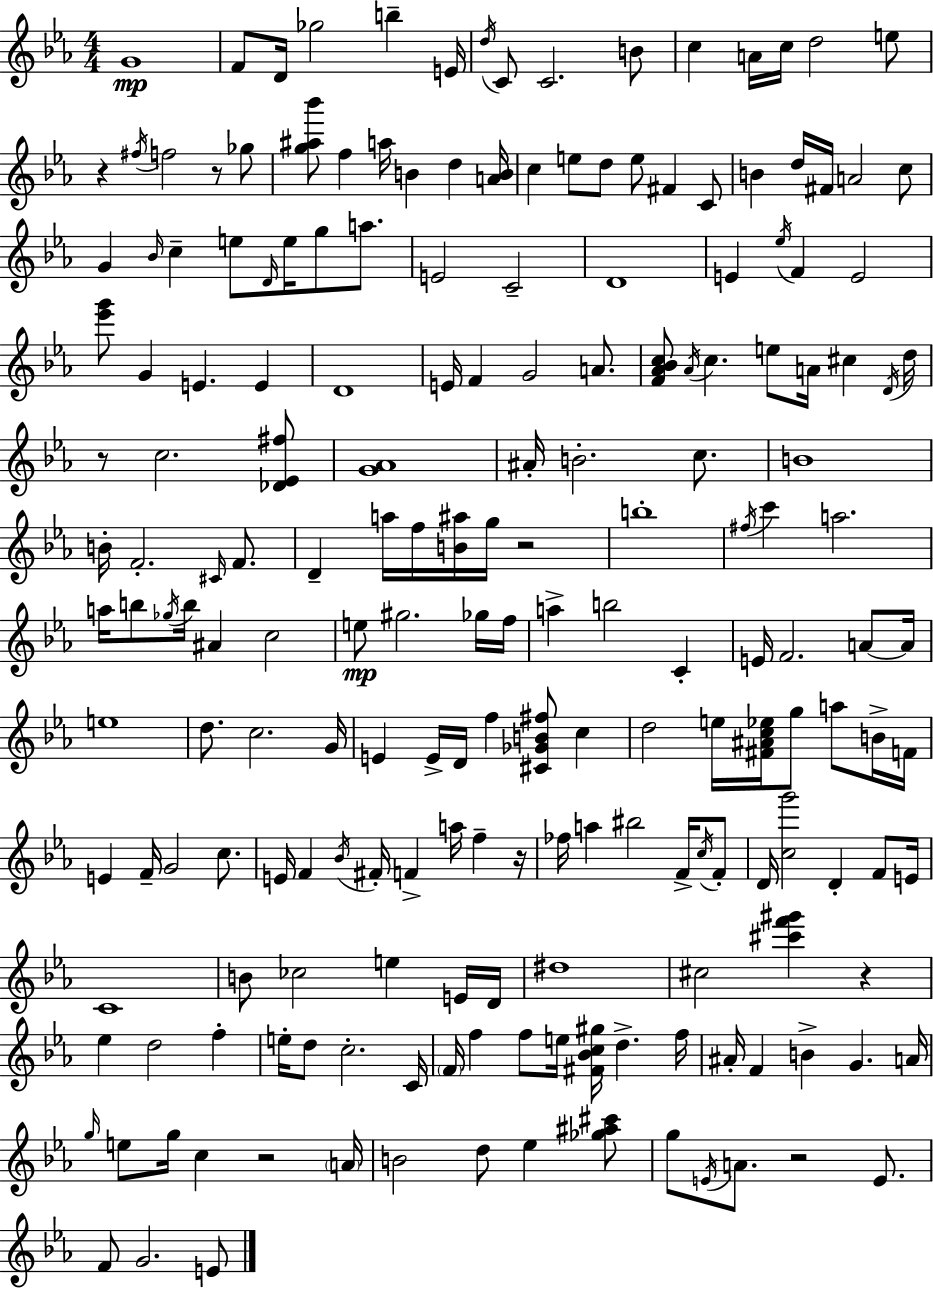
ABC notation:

X:1
T:
M:4/4
L:1/8
K:Eb
!mp!G8 | F D/2 _g4 !tenuto!=b2 =E/2 | {/d/2} C C6 =B | c2 =A/2 c/2 d4 =e |
z2 {/^f/2} =f4 z _g | [g^ab'] f2 =a/2 =B2 d2 [=A=B]/2 | c2 =e d =e ^F2 C | =B2 d/2 ^F/2 =A4 c |
G2 {B/2} !tenuto!c2 =e {D/2} =e/2 g =a3/2 | =E4 !tenuto!C4 | D8 | =E2 {/_e/2} F2 =E4 |
[e'g'] G2 =E3 =E2 | D8 | =E/2 F2 G4 =A3/2 | [FABc] {/A/2} c3 =e =A/2 ^c2 {/D/2} d/2 |
z c6 [_DE^f] | [GA]8 | .^A/2 .=B6 c3/2 | =B8 |
.=B/2 .F6 {^C/2} F3/2 | !tenuto!D2 =a/2 f/2 [=B^a]/2 g/2 z4 | .=b8 | {/^f/2} c'2 =a6 |
=a/2 =b {/_g/2} =b/2 ^A2 c4 | !mp!=e ^g6 _g/2 f/2 | !accent!=a2 =b4 .C2 | =E/2 F6 =A- =A/2 |
=e8 | d3/2 c6 G/2 | =E2 !accent!=E/2 D/2 f2 [^C_G=B^f] =c2 | d4 =e/2 [^F^Ac_e]/2 g =a !accent!=B/2 =F/2 |
=E2 !tenuto!F/2 G4 c3/2 | =E/2 F2 {/B/2} .^F/2 !accent!=F2 =a/2 !tenuto!=f2 z/2 | _f/2 =a2 ^b4 !accent!=F/2 {/c/2} .=F | D/2 [cg']4 .D2 F =E/2 |
C8 | =B _c4 =e2 =E/2 D/2 | ^d8 | ^c4 [^c'f'^g']2 z2 |
e2 d4 .f2 | .=e/2 d .c6 C/2 | F/2 f2 f =e/2 [^FBc^g]/2 !accent!d3 =f/2 | .^A/2 F2 !accent!=B2 G3 =A/2 |
{g/2} =e g/2 c2 z4 =A/2 | =B4 d e2 [_g^a^c'] | g {/=E/2} =A3/2 z4 =E3/2 | F G6 =E |]